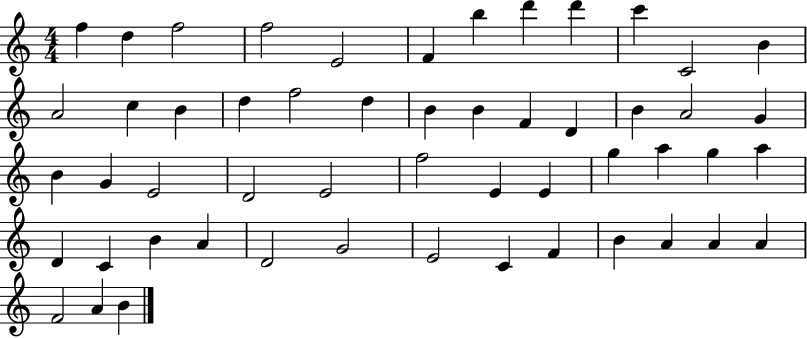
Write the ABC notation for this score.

X:1
T:
M:4/4
L:1/8
K:C
f2 d2 f4 | f4 E4 | F2 b2 d'2 d'2 | c'2 C4 B2 |
A4 c2 B2 | d2 f4 d2 | B2 B2 F2 D2 | B2 A4 G2 |
B2 G2 E4 | D4 E4 | f4 E2 E2 | g2 a2 g2 a2 |
D2 C2 B2 A2 | D4 G4 | E4 C2 F2 | B2 A2 A2 A2 |
F4 A2 B2 |]